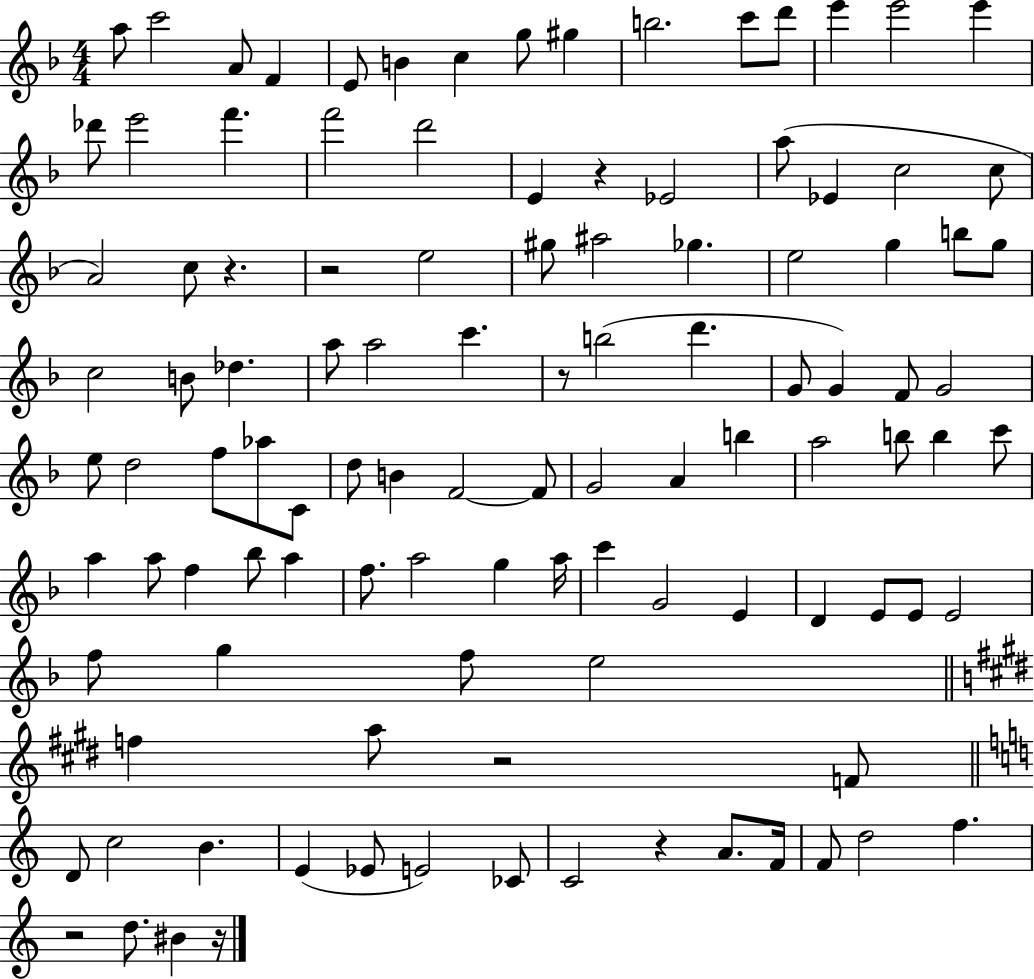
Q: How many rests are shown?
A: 8